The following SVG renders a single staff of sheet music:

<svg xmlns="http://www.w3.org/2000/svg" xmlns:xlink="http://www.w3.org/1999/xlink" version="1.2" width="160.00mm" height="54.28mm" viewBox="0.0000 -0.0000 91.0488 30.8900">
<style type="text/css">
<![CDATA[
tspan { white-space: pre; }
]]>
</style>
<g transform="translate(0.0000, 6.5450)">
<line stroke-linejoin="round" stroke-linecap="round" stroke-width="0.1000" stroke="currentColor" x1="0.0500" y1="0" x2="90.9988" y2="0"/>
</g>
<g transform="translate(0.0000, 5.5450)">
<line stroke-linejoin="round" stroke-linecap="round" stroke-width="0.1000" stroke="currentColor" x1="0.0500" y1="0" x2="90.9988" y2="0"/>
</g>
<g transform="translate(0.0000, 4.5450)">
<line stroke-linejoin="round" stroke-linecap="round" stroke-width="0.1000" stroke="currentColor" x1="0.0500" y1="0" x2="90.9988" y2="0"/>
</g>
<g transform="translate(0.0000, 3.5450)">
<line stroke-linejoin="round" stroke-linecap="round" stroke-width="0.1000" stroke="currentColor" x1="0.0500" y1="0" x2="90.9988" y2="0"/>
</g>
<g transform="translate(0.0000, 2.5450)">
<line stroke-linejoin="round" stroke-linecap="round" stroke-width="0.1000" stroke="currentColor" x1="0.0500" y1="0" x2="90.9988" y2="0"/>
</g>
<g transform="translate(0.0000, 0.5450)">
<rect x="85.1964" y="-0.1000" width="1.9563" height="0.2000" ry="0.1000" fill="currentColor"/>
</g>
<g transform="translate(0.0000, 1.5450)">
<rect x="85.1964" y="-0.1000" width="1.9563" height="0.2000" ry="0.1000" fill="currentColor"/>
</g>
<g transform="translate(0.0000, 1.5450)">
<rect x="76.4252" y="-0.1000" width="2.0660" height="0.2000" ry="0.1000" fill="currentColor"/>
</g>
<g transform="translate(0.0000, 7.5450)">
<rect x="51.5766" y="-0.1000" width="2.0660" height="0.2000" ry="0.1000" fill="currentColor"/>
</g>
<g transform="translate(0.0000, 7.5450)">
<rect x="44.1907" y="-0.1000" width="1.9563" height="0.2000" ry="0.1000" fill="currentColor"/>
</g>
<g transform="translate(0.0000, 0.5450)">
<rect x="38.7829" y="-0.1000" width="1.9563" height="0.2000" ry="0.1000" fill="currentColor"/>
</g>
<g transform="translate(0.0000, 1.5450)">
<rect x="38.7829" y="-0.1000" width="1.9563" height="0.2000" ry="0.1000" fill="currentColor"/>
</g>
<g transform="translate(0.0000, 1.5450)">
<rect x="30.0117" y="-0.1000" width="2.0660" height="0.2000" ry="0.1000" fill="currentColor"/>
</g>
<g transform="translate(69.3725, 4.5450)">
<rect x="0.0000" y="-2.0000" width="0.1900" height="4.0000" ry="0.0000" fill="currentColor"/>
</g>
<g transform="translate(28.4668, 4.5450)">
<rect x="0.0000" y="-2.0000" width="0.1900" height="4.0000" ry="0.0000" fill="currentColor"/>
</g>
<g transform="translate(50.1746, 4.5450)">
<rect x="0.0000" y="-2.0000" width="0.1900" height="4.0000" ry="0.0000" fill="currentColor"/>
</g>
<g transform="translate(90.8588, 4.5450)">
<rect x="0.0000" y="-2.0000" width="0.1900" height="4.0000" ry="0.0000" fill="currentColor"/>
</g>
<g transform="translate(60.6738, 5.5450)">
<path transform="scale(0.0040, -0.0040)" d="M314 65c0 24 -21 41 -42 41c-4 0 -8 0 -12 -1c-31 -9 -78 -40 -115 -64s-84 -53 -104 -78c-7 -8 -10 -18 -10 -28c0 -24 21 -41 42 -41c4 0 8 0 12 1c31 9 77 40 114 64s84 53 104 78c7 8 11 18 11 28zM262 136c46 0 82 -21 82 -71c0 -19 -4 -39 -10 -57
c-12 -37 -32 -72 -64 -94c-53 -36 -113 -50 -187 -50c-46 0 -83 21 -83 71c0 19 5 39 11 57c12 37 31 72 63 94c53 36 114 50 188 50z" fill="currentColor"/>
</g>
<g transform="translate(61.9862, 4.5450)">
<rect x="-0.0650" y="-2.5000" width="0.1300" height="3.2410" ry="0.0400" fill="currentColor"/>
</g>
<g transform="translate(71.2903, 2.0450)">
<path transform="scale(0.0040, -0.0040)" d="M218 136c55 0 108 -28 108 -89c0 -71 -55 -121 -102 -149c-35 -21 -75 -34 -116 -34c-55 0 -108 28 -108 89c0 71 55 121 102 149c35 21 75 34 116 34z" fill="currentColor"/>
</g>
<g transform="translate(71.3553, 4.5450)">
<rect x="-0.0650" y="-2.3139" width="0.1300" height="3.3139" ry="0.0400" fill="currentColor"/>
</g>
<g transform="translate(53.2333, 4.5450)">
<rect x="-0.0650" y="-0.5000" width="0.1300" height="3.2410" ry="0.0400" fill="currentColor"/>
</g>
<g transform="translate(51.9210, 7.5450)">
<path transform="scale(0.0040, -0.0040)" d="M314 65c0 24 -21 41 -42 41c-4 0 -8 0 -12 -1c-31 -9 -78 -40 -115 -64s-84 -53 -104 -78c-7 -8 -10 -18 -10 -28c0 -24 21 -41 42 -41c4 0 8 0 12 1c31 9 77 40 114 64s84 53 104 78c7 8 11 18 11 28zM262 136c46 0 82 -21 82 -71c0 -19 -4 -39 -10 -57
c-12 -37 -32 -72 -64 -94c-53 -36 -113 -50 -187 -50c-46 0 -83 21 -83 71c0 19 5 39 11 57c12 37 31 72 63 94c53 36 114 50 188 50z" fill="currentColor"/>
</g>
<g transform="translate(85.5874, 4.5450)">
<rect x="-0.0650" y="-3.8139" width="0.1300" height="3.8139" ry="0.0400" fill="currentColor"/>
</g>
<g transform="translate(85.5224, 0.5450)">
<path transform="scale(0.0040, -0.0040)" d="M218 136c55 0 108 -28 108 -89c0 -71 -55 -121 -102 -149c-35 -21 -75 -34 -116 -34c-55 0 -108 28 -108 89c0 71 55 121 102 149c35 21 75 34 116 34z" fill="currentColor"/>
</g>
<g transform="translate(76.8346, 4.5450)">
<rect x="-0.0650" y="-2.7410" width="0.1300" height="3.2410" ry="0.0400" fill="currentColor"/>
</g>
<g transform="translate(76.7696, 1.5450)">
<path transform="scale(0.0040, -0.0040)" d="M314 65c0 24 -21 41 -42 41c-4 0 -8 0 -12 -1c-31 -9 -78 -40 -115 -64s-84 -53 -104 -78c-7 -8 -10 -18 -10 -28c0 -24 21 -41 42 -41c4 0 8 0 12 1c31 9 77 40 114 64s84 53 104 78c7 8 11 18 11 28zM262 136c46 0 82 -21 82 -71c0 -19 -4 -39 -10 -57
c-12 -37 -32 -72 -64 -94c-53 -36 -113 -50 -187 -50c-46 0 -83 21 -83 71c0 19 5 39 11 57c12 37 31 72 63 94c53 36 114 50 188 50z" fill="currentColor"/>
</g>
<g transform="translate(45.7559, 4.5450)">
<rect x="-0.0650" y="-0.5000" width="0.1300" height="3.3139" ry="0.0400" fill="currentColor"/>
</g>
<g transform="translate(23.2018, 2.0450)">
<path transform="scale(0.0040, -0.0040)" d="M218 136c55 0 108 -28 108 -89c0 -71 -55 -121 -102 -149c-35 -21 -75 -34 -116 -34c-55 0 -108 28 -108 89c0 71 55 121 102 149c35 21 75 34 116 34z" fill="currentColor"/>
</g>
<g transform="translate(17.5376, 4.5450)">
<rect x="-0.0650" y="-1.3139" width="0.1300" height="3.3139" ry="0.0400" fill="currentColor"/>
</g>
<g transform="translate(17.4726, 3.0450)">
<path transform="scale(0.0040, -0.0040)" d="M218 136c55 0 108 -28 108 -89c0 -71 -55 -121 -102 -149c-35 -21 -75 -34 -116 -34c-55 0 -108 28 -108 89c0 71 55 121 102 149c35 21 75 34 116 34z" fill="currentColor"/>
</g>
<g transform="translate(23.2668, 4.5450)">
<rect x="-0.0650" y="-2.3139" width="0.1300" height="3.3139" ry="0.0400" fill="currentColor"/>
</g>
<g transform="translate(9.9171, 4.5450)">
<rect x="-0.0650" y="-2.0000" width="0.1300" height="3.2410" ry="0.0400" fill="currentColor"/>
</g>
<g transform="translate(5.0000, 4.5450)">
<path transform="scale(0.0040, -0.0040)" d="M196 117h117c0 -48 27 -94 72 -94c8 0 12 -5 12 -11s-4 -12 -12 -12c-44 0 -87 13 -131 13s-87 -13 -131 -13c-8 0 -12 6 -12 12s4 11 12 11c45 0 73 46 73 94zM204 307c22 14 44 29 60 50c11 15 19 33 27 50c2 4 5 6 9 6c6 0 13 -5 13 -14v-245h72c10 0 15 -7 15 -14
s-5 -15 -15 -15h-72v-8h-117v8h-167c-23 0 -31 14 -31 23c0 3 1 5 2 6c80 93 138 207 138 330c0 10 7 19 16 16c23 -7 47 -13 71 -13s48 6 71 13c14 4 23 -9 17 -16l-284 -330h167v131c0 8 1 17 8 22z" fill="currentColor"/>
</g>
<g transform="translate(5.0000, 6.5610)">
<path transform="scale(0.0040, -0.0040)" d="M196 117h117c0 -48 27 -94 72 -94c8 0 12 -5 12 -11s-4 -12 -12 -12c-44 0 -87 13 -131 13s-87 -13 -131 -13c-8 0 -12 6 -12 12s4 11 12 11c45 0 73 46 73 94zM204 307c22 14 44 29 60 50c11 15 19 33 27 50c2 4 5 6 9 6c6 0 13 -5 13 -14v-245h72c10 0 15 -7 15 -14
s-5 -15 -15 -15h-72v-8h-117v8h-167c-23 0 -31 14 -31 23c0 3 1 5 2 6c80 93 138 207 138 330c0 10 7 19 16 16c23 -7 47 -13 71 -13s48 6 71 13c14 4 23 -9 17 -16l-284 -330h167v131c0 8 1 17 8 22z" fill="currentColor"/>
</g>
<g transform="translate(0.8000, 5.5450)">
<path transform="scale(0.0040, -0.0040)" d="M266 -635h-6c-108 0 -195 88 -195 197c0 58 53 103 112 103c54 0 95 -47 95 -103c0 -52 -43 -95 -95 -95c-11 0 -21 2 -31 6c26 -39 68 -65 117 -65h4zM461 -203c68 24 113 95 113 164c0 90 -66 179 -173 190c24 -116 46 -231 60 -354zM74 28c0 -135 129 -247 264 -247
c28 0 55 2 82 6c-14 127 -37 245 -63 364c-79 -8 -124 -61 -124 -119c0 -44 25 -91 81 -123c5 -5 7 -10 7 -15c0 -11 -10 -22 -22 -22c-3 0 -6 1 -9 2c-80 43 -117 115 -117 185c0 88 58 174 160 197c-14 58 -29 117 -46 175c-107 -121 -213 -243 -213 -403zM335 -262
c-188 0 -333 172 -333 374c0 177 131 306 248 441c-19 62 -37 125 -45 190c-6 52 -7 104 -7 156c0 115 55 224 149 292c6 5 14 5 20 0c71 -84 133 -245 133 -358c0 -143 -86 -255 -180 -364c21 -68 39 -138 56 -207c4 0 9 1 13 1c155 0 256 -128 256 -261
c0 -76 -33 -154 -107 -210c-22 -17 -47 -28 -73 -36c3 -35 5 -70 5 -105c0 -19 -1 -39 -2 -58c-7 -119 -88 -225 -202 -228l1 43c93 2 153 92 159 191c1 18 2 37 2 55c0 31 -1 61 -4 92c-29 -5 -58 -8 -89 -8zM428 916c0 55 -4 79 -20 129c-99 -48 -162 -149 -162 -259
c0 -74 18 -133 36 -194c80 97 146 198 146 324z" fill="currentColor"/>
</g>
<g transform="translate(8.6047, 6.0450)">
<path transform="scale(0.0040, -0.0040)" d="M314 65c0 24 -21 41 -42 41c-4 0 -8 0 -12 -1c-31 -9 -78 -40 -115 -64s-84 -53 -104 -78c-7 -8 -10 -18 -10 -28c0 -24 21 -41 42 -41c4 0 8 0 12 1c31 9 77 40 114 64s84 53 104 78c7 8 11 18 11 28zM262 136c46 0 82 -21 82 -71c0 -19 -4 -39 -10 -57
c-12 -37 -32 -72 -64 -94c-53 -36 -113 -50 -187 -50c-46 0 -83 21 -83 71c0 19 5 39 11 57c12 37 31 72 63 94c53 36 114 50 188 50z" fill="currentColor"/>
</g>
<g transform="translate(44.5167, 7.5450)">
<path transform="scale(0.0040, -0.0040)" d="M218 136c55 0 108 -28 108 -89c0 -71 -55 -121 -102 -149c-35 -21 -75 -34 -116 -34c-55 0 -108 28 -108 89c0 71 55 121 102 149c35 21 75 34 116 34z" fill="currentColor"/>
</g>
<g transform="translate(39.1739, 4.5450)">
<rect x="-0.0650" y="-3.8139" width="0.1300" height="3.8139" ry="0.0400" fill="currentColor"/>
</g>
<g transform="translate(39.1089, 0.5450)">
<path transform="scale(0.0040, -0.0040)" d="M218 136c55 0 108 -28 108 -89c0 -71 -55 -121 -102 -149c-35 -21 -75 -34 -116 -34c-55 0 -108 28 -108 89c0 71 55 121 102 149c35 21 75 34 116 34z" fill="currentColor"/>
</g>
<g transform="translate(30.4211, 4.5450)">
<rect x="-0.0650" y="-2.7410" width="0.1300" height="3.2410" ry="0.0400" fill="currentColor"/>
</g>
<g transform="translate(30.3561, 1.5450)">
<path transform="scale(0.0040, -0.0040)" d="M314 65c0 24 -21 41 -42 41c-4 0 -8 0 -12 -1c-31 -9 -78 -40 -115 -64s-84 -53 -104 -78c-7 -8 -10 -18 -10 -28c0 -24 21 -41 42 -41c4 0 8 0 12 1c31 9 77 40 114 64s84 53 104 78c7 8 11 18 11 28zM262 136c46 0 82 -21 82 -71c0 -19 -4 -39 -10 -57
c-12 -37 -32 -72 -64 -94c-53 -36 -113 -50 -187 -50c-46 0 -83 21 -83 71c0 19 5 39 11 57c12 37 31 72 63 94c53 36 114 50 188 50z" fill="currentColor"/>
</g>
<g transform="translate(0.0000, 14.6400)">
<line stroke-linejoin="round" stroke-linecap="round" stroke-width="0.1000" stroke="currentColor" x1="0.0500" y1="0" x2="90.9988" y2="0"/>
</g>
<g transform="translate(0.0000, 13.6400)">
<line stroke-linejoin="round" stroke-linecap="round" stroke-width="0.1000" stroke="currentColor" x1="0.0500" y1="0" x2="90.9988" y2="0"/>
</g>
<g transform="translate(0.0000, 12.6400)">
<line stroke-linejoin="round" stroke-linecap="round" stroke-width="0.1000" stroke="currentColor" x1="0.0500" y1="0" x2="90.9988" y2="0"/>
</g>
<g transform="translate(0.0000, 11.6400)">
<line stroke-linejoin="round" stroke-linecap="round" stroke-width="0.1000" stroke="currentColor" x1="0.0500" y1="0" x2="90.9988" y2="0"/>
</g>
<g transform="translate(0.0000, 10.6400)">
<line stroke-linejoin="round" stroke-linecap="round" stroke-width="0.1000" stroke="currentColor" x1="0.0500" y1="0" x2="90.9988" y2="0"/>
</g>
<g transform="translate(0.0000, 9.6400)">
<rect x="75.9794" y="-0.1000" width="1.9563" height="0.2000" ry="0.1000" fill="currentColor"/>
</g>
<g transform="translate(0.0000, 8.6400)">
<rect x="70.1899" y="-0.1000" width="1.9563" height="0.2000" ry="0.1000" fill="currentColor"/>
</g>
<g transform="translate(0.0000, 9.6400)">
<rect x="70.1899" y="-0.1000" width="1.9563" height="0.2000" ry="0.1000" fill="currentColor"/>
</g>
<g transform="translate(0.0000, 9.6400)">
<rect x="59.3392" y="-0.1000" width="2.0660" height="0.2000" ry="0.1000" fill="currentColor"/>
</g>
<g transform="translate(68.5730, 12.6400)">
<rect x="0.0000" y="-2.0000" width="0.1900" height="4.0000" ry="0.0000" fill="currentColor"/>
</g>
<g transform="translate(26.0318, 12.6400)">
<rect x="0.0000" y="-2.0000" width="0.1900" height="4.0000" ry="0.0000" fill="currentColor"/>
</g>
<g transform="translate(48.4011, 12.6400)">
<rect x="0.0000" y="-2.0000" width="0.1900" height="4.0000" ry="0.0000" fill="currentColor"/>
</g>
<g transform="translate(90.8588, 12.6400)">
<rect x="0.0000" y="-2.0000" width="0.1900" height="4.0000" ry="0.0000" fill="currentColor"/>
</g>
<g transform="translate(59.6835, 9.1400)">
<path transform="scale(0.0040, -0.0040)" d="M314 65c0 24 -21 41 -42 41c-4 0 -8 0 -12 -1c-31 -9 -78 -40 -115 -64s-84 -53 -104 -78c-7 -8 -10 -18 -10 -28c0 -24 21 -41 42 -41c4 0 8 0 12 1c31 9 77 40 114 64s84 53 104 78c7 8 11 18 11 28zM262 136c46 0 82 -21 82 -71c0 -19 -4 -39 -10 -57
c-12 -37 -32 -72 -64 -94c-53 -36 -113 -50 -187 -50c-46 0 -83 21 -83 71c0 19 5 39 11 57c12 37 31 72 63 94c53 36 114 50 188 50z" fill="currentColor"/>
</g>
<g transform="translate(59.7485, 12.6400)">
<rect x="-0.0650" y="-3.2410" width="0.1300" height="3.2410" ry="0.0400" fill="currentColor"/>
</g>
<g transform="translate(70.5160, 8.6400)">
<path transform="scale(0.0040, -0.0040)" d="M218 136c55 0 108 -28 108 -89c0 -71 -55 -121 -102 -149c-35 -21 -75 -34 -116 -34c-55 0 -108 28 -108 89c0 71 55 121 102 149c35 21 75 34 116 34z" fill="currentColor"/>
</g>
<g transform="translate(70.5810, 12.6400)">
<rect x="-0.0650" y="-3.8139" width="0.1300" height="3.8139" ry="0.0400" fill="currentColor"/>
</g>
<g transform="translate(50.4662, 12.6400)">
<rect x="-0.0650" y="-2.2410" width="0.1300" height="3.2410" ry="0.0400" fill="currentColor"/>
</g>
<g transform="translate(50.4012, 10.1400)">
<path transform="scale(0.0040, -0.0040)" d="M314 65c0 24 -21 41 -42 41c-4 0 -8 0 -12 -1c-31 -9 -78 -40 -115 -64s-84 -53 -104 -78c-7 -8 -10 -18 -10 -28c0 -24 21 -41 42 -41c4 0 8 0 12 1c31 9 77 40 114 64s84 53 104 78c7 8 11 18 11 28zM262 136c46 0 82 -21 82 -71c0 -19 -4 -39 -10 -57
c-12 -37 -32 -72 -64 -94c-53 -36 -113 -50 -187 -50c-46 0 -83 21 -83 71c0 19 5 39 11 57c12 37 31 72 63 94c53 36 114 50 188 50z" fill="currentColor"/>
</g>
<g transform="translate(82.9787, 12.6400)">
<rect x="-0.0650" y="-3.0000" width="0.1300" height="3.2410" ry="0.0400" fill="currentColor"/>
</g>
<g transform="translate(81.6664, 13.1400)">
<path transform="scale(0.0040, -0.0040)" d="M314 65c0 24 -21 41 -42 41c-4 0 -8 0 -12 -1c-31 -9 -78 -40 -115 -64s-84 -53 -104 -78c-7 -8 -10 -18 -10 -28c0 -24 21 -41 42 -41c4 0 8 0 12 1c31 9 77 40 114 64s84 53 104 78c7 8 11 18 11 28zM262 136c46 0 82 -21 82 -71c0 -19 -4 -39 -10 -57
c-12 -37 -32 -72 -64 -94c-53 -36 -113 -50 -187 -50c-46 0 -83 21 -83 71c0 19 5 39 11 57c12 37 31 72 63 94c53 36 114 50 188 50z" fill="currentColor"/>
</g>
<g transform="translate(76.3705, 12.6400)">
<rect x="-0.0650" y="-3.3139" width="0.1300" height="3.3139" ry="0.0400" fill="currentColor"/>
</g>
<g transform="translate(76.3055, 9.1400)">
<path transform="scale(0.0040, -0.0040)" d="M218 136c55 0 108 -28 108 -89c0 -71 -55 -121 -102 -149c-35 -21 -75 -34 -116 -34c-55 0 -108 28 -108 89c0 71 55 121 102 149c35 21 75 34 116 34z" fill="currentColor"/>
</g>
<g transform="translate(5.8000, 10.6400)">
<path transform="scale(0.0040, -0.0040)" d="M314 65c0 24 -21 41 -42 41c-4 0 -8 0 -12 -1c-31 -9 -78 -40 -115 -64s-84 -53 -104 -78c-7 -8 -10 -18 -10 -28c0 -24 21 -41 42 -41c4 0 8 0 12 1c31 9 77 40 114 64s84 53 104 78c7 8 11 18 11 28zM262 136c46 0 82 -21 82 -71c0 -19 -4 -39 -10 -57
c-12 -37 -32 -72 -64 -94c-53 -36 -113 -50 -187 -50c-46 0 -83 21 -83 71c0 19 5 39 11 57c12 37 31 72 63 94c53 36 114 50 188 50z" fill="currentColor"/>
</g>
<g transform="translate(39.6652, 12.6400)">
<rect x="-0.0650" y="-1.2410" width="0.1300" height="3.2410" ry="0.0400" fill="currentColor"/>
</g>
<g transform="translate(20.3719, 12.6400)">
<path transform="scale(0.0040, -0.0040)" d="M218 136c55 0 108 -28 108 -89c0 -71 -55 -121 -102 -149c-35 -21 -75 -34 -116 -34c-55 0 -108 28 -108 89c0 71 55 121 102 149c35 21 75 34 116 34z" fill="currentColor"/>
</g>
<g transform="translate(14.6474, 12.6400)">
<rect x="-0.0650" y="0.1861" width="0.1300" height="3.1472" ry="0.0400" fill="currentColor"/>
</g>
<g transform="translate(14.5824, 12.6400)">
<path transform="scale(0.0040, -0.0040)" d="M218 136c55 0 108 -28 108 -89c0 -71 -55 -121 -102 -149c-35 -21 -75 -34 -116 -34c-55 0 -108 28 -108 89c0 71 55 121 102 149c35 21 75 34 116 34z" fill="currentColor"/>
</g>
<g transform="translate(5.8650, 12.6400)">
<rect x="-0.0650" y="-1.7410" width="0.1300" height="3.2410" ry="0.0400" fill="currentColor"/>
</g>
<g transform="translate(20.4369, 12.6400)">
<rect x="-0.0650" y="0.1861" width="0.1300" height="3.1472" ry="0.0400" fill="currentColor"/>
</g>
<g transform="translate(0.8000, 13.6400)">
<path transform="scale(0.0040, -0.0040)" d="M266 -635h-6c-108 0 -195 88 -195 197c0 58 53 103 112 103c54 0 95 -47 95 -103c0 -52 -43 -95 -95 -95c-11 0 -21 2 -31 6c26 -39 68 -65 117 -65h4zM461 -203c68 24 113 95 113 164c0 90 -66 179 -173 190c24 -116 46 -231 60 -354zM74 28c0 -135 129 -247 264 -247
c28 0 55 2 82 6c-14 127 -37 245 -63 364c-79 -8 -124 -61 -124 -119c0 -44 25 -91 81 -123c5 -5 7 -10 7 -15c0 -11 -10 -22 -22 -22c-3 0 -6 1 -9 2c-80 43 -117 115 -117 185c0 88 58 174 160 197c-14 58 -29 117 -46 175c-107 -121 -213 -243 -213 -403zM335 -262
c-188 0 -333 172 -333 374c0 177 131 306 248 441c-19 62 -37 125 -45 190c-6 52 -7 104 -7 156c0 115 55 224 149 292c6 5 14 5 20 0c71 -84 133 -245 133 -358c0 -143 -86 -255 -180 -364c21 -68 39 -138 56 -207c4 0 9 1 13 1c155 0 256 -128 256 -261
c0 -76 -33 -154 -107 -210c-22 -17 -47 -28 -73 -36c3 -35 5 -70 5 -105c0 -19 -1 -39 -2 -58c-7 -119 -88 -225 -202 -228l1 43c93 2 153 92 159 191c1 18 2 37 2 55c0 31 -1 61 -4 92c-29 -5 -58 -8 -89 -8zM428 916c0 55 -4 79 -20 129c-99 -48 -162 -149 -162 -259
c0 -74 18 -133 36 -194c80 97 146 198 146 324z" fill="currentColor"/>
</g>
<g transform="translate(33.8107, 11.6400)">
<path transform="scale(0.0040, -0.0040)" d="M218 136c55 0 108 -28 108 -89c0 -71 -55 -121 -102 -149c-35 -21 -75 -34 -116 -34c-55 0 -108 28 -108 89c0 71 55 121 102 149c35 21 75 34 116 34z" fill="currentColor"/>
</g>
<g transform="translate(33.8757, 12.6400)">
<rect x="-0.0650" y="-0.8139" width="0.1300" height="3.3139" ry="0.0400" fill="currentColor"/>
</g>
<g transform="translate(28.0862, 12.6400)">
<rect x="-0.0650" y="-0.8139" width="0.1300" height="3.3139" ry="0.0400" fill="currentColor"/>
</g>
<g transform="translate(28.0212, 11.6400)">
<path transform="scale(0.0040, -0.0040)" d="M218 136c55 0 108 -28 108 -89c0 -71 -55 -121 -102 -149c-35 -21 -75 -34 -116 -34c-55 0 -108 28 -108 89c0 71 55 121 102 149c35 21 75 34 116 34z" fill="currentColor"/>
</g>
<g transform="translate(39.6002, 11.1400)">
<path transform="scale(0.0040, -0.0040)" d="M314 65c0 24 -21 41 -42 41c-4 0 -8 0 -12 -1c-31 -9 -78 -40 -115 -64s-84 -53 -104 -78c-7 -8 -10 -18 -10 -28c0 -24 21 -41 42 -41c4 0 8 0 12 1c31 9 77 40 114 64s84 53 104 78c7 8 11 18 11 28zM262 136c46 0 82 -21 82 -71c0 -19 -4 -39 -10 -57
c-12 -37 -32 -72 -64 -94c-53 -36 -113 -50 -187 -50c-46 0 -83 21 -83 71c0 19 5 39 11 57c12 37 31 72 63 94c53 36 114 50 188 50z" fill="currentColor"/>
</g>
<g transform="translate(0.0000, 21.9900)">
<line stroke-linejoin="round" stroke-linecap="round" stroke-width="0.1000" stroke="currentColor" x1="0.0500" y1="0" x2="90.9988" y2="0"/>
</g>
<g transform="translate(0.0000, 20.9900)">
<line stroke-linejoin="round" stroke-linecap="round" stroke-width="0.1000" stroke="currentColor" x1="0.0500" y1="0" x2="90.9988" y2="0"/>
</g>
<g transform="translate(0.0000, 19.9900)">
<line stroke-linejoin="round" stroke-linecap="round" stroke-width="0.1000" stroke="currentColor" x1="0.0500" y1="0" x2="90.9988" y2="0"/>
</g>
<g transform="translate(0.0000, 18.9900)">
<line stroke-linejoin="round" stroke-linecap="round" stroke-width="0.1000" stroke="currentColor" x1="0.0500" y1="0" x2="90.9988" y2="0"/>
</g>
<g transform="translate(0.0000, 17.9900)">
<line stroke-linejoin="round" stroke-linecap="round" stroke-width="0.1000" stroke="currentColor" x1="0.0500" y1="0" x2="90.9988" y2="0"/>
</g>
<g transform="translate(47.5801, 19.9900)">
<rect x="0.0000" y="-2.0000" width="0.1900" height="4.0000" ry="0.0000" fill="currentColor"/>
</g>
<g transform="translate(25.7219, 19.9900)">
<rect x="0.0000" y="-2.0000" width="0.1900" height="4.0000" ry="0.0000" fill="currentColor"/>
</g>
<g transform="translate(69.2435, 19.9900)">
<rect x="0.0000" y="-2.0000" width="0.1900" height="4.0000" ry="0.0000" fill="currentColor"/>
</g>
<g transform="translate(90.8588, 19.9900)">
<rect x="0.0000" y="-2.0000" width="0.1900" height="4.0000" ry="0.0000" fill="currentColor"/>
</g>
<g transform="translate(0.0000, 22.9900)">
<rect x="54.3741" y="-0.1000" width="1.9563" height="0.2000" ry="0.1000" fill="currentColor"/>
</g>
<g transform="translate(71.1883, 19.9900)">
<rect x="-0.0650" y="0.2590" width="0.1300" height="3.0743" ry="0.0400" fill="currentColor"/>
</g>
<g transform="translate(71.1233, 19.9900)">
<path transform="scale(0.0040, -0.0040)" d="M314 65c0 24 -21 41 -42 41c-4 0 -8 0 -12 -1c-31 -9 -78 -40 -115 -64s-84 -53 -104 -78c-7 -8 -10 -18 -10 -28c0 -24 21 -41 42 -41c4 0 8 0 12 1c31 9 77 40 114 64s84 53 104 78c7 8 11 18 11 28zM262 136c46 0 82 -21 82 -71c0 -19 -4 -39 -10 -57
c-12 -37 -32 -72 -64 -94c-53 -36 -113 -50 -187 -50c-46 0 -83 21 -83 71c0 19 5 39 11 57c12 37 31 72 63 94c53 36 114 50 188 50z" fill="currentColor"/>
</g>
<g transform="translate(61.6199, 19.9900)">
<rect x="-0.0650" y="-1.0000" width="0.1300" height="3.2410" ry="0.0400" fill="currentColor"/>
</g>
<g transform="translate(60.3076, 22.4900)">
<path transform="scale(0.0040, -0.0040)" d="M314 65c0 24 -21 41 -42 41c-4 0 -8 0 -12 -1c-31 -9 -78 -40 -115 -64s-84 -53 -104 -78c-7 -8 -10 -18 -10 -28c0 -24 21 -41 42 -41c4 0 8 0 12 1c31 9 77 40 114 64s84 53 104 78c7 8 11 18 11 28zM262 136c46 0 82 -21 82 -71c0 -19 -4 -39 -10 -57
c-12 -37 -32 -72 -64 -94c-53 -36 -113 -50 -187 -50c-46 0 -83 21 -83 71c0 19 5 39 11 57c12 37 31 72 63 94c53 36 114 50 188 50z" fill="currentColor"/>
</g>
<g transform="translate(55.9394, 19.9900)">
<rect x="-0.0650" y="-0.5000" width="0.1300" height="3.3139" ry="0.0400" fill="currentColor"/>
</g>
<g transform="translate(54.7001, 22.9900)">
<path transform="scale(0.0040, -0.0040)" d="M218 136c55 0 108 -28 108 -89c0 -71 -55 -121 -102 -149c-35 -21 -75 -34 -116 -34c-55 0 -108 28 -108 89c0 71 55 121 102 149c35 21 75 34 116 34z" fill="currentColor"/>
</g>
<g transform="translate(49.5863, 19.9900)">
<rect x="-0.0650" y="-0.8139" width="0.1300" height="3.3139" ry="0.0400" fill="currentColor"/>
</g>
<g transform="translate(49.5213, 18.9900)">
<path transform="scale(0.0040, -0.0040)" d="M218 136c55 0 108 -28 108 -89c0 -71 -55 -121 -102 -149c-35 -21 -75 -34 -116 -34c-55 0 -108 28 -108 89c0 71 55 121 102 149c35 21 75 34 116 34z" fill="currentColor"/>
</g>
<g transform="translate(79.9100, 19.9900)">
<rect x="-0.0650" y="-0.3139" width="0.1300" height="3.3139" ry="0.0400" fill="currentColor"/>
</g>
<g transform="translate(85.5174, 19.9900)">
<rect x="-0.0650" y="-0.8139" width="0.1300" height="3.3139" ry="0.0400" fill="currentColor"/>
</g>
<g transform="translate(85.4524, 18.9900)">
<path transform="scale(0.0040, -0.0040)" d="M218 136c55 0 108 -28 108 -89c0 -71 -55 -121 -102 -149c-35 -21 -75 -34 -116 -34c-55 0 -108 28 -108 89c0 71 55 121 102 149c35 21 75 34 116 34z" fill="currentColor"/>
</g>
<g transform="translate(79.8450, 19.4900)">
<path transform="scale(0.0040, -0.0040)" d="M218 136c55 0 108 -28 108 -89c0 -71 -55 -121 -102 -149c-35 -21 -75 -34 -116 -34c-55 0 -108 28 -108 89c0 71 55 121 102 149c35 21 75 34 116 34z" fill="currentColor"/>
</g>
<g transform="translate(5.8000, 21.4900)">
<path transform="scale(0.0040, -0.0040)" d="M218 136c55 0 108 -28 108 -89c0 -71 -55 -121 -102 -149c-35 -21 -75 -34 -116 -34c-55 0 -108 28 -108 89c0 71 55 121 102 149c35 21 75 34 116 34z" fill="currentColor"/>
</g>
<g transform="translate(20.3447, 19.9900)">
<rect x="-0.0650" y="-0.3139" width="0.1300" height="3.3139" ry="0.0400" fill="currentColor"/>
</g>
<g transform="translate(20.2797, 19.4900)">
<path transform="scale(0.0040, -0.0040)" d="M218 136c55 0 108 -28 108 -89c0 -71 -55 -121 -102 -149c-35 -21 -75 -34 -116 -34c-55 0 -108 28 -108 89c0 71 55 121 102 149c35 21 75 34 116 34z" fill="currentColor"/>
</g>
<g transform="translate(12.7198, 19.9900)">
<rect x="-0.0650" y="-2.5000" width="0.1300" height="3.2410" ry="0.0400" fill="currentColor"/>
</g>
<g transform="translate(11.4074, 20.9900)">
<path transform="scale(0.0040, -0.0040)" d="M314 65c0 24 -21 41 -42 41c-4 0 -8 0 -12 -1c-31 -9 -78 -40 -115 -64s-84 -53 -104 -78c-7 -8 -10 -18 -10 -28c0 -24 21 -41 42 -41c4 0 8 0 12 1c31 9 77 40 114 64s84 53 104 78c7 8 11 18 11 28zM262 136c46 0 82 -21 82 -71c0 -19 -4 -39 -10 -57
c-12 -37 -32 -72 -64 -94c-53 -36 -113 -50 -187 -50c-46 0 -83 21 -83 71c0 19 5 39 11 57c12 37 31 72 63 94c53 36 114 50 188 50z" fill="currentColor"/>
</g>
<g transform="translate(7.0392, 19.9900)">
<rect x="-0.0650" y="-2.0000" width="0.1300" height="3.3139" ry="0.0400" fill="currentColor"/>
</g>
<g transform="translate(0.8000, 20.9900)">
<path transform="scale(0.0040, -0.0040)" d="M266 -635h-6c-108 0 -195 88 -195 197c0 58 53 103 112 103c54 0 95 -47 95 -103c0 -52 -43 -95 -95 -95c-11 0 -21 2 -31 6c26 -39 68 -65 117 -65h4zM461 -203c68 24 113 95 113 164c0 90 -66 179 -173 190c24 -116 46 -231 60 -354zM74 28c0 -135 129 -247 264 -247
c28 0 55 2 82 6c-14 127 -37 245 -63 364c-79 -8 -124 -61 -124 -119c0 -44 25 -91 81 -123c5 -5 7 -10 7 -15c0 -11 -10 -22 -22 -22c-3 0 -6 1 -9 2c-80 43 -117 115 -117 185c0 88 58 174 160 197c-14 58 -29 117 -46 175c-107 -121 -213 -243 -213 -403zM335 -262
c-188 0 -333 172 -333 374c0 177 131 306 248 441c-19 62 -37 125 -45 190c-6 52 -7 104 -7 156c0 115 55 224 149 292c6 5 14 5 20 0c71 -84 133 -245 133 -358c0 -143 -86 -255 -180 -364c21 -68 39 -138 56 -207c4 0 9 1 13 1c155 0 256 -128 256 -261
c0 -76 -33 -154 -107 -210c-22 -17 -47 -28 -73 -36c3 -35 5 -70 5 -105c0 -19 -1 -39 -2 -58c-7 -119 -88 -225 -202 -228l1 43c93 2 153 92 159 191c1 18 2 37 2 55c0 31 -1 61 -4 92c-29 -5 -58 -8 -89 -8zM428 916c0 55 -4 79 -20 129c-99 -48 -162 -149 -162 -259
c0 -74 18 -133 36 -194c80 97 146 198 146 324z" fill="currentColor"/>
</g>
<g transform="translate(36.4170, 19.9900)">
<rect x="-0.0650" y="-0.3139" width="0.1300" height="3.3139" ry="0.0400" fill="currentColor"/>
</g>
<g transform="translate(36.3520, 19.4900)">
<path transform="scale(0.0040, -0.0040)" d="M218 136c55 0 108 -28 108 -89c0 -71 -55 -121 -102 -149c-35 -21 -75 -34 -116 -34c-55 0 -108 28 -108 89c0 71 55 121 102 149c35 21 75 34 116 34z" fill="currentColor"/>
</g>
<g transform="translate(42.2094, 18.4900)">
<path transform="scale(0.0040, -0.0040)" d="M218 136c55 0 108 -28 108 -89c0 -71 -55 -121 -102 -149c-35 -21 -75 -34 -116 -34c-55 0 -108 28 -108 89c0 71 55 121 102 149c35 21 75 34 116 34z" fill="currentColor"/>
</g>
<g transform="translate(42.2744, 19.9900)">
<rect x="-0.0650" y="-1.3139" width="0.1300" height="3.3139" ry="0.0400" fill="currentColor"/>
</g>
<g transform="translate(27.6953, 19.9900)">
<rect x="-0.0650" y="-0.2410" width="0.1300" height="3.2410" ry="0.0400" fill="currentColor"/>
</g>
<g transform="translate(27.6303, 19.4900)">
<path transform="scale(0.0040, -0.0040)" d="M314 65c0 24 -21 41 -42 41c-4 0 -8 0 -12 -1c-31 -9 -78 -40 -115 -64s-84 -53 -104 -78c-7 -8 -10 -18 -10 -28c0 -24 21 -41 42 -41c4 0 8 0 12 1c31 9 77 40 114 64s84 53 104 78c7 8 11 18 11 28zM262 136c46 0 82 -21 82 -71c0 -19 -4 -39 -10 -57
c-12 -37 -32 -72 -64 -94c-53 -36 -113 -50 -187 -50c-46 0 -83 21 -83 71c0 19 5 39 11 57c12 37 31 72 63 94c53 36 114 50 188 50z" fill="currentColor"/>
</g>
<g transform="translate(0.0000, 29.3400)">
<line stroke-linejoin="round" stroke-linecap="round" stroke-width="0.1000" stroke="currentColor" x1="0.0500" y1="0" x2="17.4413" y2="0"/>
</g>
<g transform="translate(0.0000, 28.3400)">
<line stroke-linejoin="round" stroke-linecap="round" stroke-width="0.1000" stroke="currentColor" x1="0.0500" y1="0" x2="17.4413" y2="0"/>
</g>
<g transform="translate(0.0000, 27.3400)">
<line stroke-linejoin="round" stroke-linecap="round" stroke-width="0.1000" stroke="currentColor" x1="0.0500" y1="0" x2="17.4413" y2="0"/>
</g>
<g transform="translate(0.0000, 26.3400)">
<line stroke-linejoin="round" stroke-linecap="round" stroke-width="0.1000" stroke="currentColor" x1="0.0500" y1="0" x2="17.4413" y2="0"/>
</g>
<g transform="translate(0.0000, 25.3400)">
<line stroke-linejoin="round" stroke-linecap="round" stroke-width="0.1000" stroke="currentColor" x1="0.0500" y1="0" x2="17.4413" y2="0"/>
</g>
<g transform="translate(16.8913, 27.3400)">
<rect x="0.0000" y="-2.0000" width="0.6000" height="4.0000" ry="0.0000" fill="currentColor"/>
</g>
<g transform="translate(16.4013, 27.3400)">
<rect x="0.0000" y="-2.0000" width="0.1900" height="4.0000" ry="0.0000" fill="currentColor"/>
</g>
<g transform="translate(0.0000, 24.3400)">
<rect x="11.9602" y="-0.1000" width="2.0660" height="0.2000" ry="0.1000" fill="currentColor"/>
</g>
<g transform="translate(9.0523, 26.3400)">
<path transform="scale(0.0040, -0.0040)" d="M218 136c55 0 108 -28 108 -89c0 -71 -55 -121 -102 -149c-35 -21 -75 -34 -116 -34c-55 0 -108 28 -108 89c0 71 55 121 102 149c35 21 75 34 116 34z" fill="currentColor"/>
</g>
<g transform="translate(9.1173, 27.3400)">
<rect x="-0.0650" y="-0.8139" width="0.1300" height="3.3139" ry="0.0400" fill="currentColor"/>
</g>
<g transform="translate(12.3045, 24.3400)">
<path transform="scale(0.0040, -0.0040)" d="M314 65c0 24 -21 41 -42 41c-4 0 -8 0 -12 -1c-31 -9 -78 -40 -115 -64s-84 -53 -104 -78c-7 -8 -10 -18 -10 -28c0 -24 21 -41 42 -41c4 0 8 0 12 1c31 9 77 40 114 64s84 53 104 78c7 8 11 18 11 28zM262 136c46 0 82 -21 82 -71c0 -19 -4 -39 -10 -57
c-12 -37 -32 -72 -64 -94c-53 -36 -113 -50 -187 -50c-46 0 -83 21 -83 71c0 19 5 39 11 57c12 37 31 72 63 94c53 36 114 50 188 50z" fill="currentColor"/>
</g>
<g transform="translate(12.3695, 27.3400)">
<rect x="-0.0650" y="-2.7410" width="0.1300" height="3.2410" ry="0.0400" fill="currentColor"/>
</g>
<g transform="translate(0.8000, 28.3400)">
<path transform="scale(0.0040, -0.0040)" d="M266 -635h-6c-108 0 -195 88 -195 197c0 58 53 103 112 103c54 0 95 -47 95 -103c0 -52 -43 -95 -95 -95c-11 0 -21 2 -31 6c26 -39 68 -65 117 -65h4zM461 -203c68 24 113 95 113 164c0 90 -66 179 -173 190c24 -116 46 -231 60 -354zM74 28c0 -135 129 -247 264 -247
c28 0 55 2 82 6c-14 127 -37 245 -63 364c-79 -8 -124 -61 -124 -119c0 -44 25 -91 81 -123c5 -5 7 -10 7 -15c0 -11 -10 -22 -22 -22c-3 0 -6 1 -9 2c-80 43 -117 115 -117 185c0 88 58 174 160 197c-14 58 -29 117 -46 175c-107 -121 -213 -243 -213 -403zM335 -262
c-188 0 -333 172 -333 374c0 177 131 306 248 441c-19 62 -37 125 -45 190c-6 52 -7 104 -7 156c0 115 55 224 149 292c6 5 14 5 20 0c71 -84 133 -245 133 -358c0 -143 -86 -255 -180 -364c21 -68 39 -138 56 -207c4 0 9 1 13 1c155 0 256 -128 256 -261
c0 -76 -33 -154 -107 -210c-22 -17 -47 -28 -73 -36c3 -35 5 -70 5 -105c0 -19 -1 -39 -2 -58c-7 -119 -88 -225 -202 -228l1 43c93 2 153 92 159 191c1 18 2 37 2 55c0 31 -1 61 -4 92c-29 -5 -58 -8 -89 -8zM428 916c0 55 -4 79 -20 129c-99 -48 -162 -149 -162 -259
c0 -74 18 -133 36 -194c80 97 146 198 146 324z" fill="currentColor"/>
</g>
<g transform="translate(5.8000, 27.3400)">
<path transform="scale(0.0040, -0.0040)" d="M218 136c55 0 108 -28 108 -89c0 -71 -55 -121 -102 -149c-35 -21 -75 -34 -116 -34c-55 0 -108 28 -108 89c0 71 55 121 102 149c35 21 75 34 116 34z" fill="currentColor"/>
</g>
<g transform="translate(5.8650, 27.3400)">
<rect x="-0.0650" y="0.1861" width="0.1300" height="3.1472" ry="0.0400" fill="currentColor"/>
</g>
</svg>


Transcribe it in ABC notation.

X:1
T:
M:4/4
L:1/8
K:C
F4 e2 g2 | a4 c'2 C2 | C4 G4 | g2 a4 c'2 |
f4 B2 B2 | d2 d2 e4 | g4 b4 | c'2 b2 A4 |
F2 G4 c2 | c4 c2 e2 | d2 C2 D4 | B4 c2 d2 |
B2 d2 a4 |]